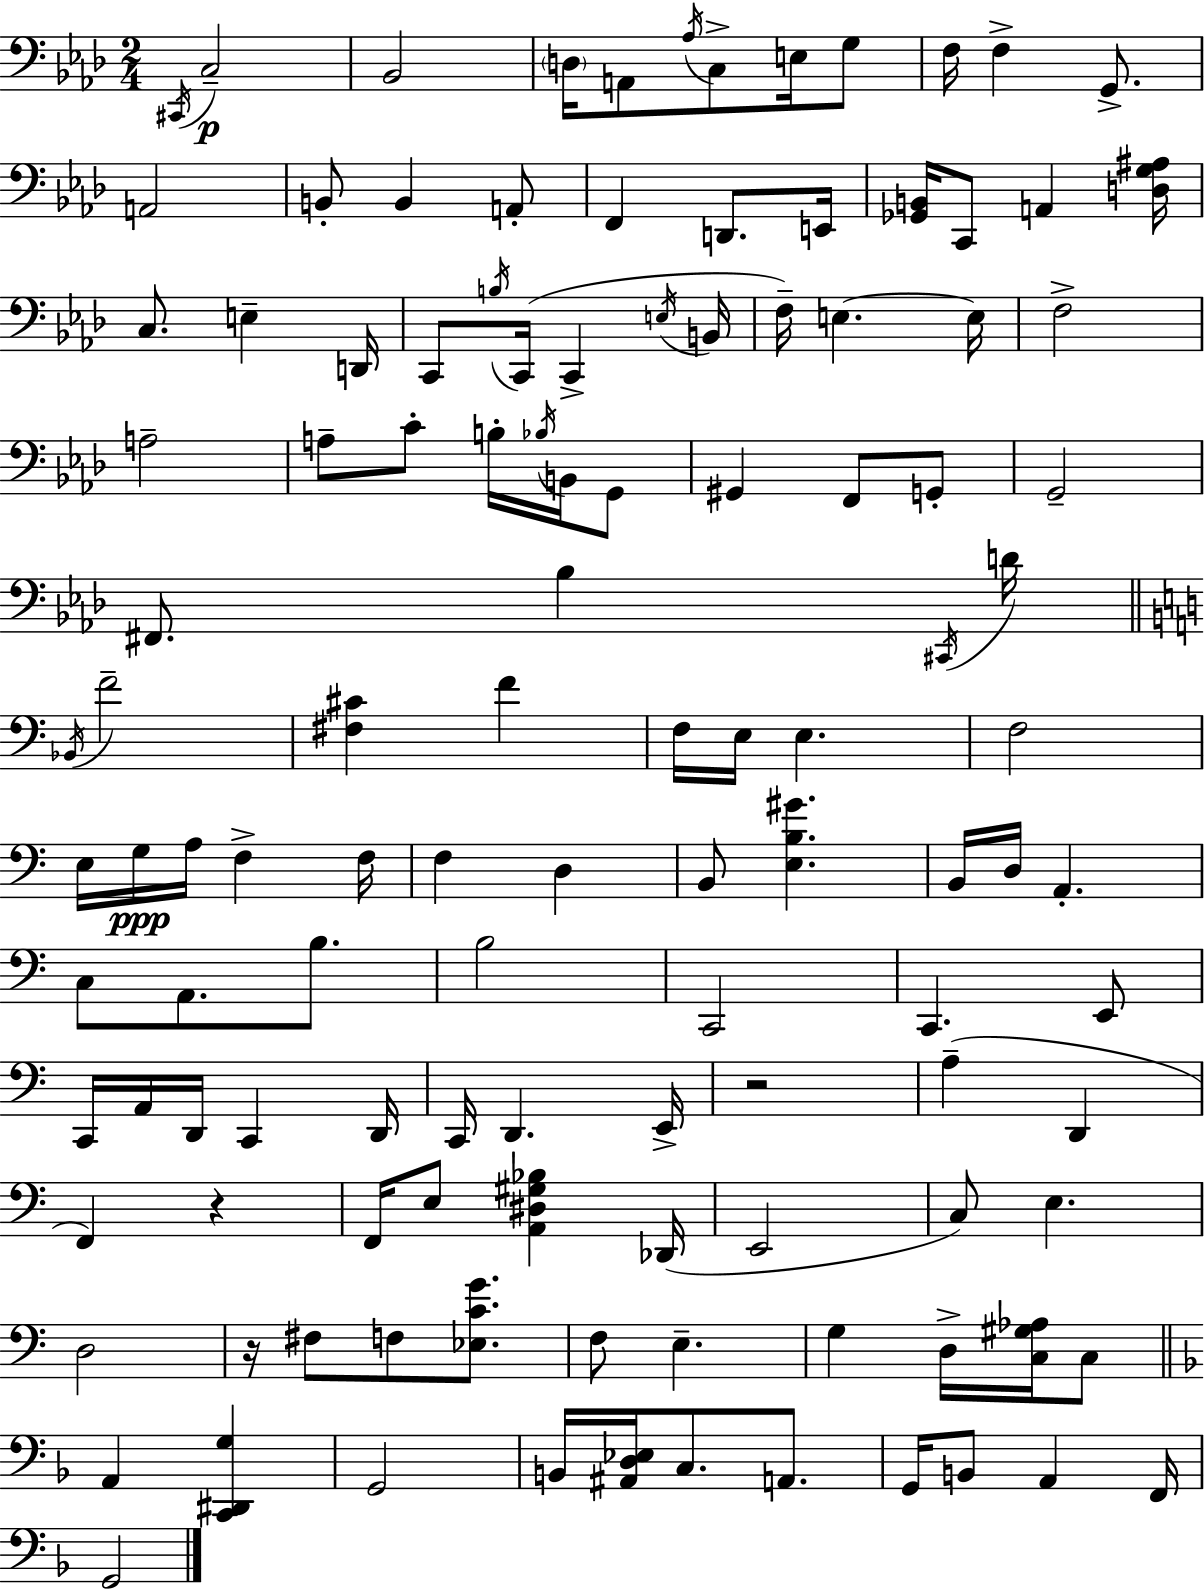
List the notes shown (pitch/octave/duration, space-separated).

{C#2/s} C3/h Bb2/h D3/s A2/e {Ab3/s} C3/e E3/s G3/e F3/s F3/q G2/e. A2/h B2/e B2/q A2/e F2/q D2/e. E2/s [Gb2,B2]/s C2/e A2/q [D3,G3,A#3]/s C3/e. E3/q D2/s C2/e {B3/s} C2/s C2/q {E3/s} B2/s F3/s E3/q. E3/s F3/h A3/h A3/e C4/e B3/s {Bb3/s} B2/s G2/e G#2/q F2/e G2/e G2/h F#2/e. Bb3/q {C#2/s} D4/s {Bb2/s} F4/h [F#3,C#4]/q F4/q F3/s E3/s E3/q. F3/h E3/s G3/s A3/s F3/q F3/s F3/q D3/q B2/e [E3,B3,G#4]/q. B2/s D3/s A2/q. C3/e A2/e. B3/e. B3/h C2/h C2/q. E2/e C2/s A2/s D2/s C2/q D2/s C2/s D2/q. E2/s R/h A3/q D2/q F2/q R/q F2/s E3/e [A2,D#3,G#3,Bb3]/q Db2/s E2/h C3/e E3/q. D3/h R/s F#3/e F3/e [Eb3,C4,G4]/e. F3/e E3/q. G3/q D3/s [C3,G#3,Ab3]/s C3/e A2/q [C2,D#2,G3]/q G2/h B2/s [A#2,D3,Eb3]/s C3/e. A2/e. G2/s B2/e A2/q F2/s G2/h